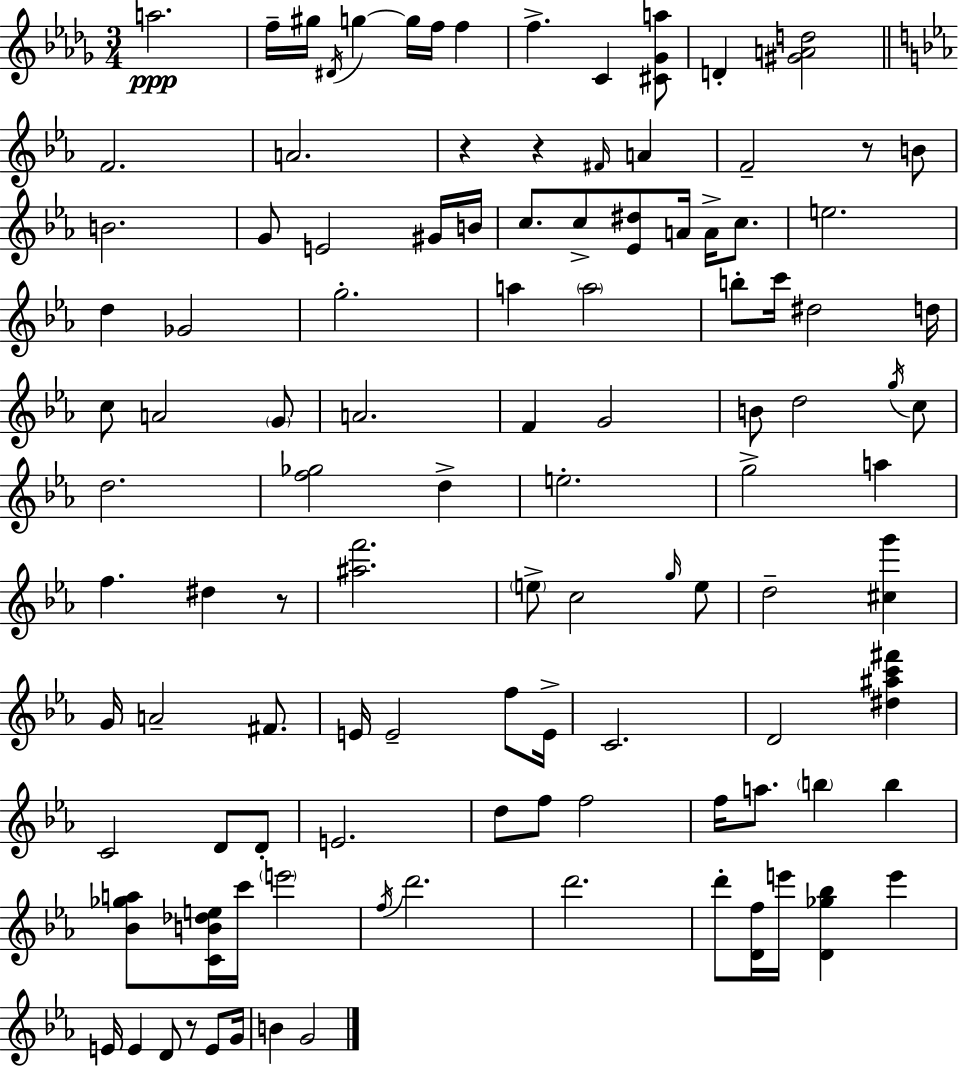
A5/h. F5/s G#5/s {D#4/s} G5/q G5/s F5/s F5/q F5/q. C4/q [C#4,Gb4,A5]/e D4/q [G#4,A4,D5]/h F4/h. A4/h. R/q R/q {F#4/s} A4/q F4/h R/e B4/e B4/h. G4/e E4/h G#4/s B4/s C5/e. C5/e [Eb4,D#5]/e A4/s A4/s C5/e. E5/h. D5/q Gb4/h G5/h. A5/q A5/h B5/e C6/s D#5/h D5/s C5/e A4/h G4/e A4/h. F4/q G4/h B4/e D5/h {G5/s} C5/e D5/h. [F5,Gb5]/h D5/q E5/h. G5/h A5/q F5/q. D#5/q R/e [A#5,F6]/h. E5/e C5/h {G5/s} E5/e D5/h [C#5,G6]/q G4/s A4/h F#4/e. E4/s E4/h F5/e E4/s C4/h. D4/h [D#5,A#5,C6,F#6]/q C4/h D4/e D4/e E4/h. D5/e F5/e F5/h F5/s A5/e. B5/q B5/q [Bb4,Gb5,A5]/e [C4,B4,Db5,E5]/s C6/s E6/h {F5/s} D6/h. D6/h. D6/e [D4,F5]/s E6/s [D4,Gb5,Bb5]/q E6/q E4/s E4/q D4/e R/e E4/e G4/s B4/q G4/h